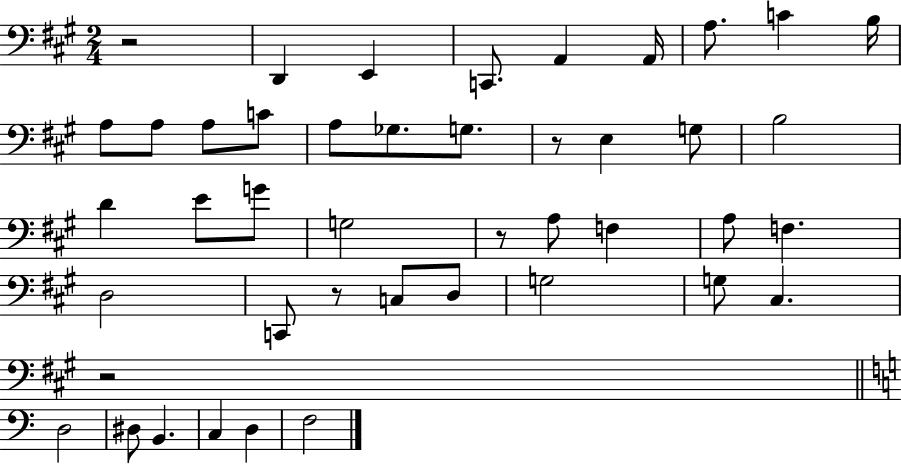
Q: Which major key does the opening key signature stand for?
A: A major